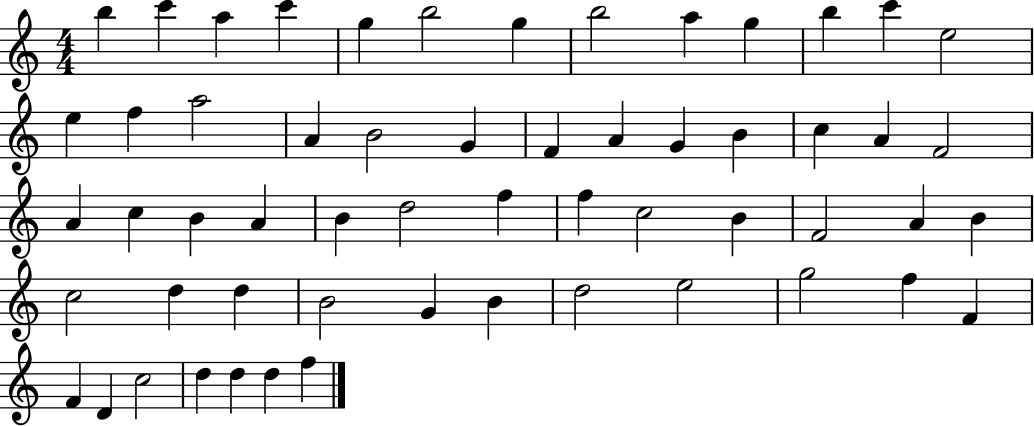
B5/q C6/q A5/q C6/q G5/q B5/h G5/q B5/h A5/q G5/q B5/q C6/q E5/h E5/q F5/q A5/h A4/q B4/h G4/q F4/q A4/q G4/q B4/q C5/q A4/q F4/h A4/q C5/q B4/q A4/q B4/q D5/h F5/q F5/q C5/h B4/q F4/h A4/q B4/q C5/h D5/q D5/q B4/h G4/q B4/q D5/h E5/h G5/h F5/q F4/q F4/q D4/q C5/h D5/q D5/q D5/q F5/q